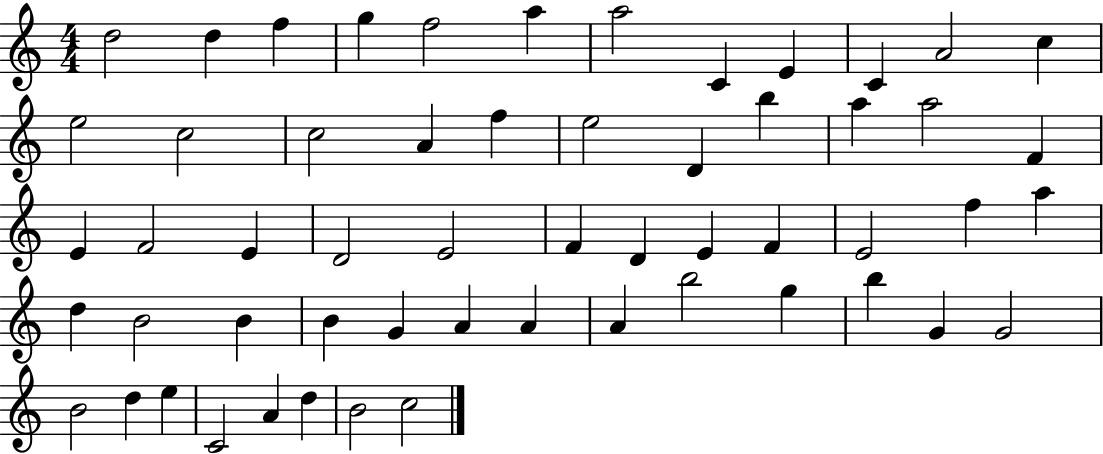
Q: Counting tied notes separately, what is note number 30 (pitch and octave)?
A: D4